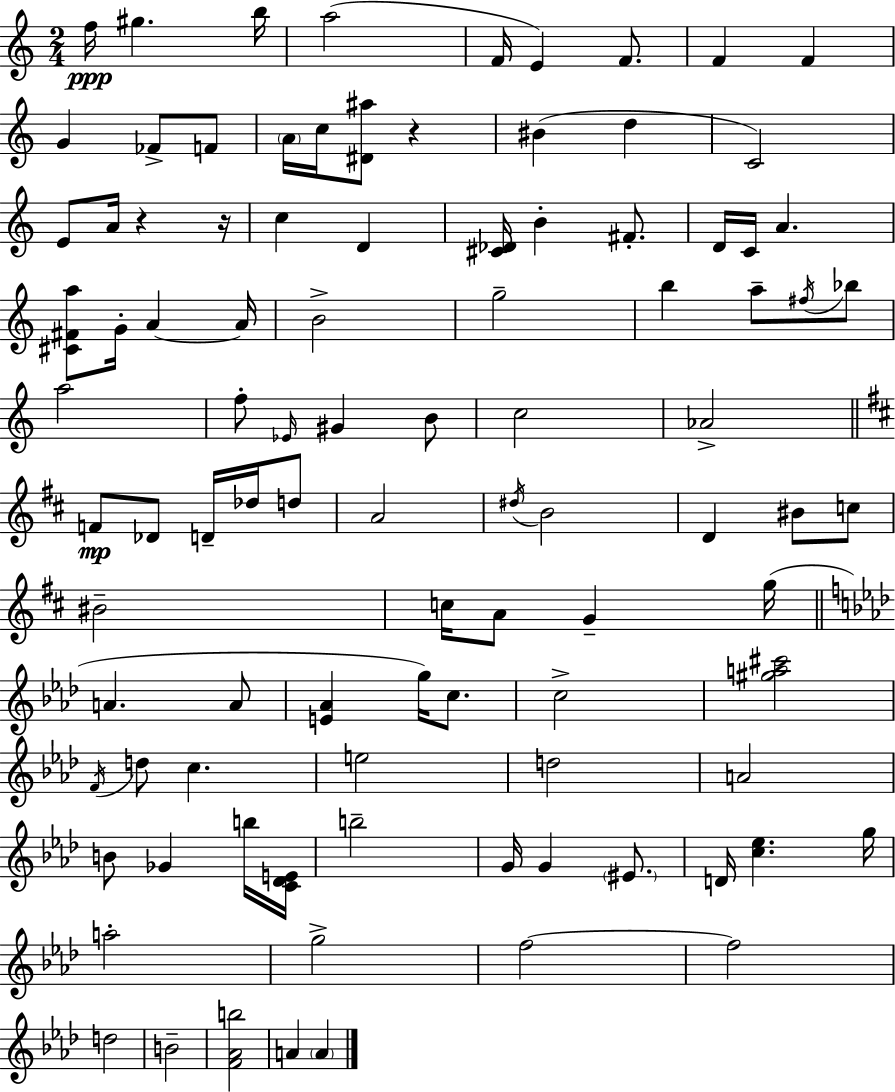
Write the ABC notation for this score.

X:1
T:
M:2/4
L:1/8
K:C
!ppp!f/2 ^g3 b/2 | (a4 | F/2 E2) F3/2 | F2 F2 |
G2 !accent!_F =F | A/2 c/2 [^D^a] z2 | (^B2 d2 | C4) |
E A/2 z2 z/2 | c2 D2 | [^C_D]/2 .B2 .^F3/2 | D/2 C/2 A3 |
[^C^Fa] .G/2 A2- A/2 | !accent!B4 | !tenuto!g4 | b2 !tenuto!a {/^f/2} _b |
a4 | .f {_E/2} ^G2 B | c4 | !accent!_A4 ||
K:Bm
!mp!=F _D !tenuto!=D/2 _d/2 =d | A4 | {/^d/2} B4 | D2 ^B =c |
!tenuto!^B4 | =c/2 A !tenuto!G2 (g/2 ||
K:Ab
=A3 =A | [=EA]2 g/2) c3/2 | !accent!c4 | [^g=a^c']4 |
{/F/2} =d c3 | =e4 | =d4 | =A4 |
=B _G2 =b/2 [CD=E]/2 | !tenuto!=b4 | G/2 G2 ^E3/2 | =D/2 [ce]3 g/2 |
.=a4 | !accent!g4 | f4- | f4 |
=d4 | !tenuto!=B4 | [FA=b]4 | =A2 =A2 |]